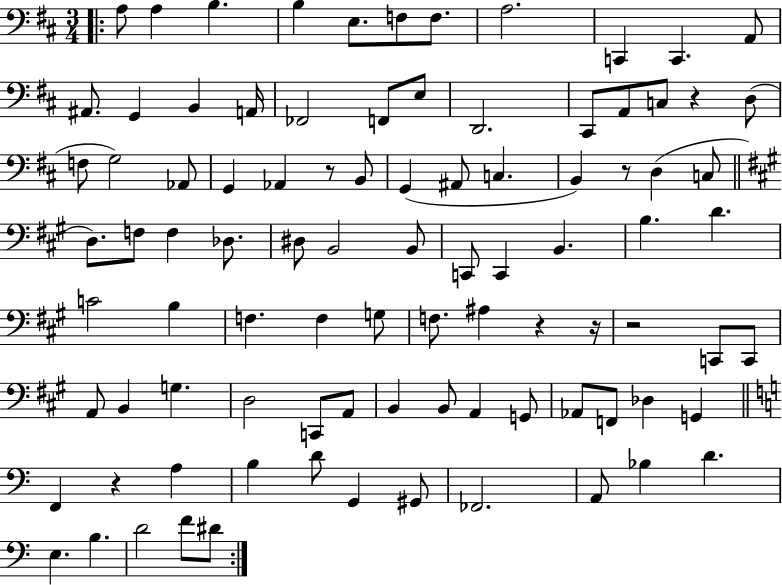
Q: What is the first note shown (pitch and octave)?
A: A3